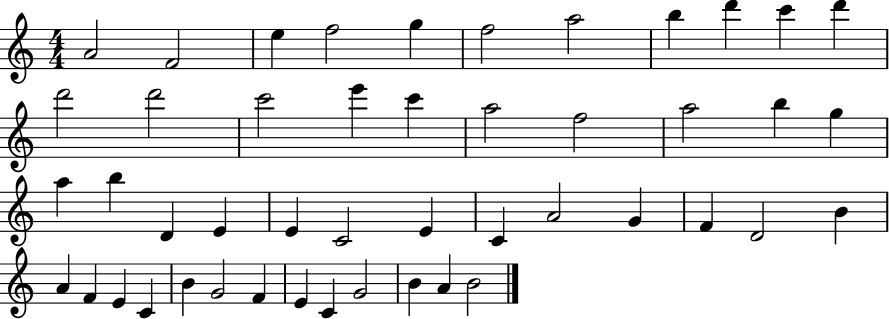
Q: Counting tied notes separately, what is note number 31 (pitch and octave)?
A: G4